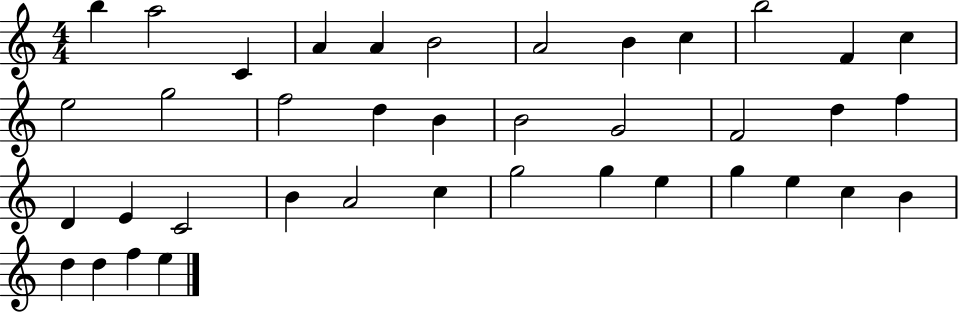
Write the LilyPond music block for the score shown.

{
  \clef treble
  \numericTimeSignature
  \time 4/4
  \key c \major
  b''4 a''2 c'4 | a'4 a'4 b'2 | a'2 b'4 c''4 | b''2 f'4 c''4 | \break e''2 g''2 | f''2 d''4 b'4 | b'2 g'2 | f'2 d''4 f''4 | \break d'4 e'4 c'2 | b'4 a'2 c''4 | g''2 g''4 e''4 | g''4 e''4 c''4 b'4 | \break d''4 d''4 f''4 e''4 | \bar "|."
}